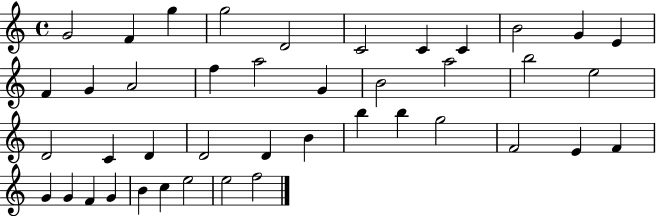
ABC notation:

X:1
T:
M:C
L:1/8
K:C
G4 F2 g2 | g4 D4 | C4 C2 C2 | B4 G2 E2 |
F2 G2 A4 | f2 a4 G2 | B4 a4 | b4 e4 |
D4 C2 D2 | D4 D2 B2 | b2 b2 g4 | F4 E2 F2 |
G2 G2 F2 G2 | B2 c2 e4 | e4 f4 |]